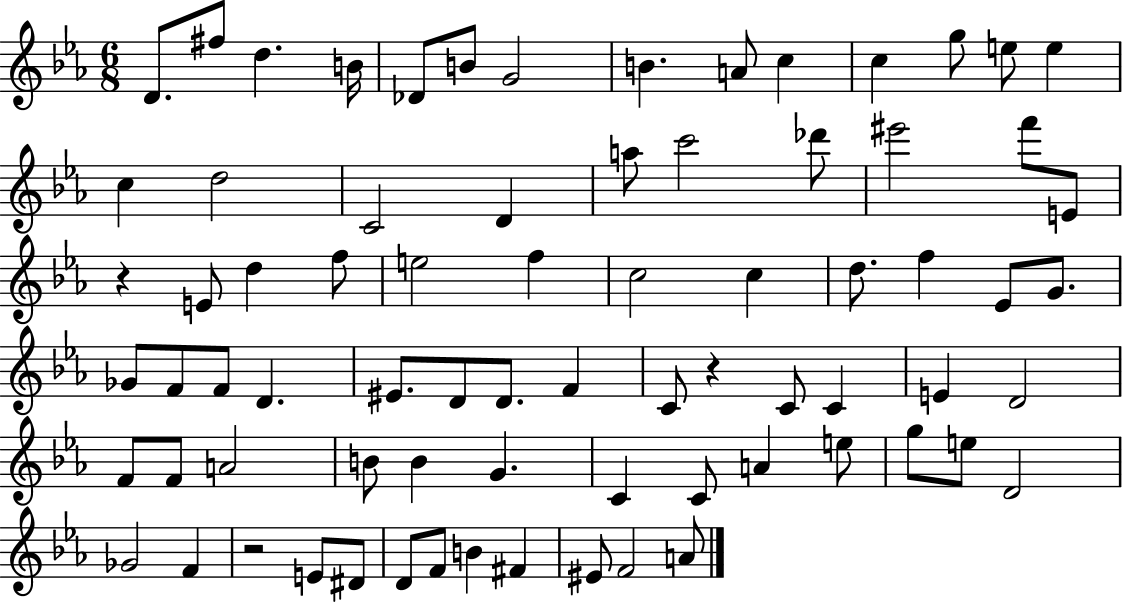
{
  \clef treble
  \numericTimeSignature
  \time 6/8
  \key ees \major
  d'8. fis''8 d''4. b'16 | des'8 b'8 g'2 | b'4. a'8 c''4 | c''4 g''8 e''8 e''4 | \break c''4 d''2 | c'2 d'4 | a''8 c'''2 des'''8 | eis'''2 f'''8 e'8 | \break r4 e'8 d''4 f''8 | e''2 f''4 | c''2 c''4 | d''8. f''4 ees'8 g'8. | \break ges'8 f'8 f'8 d'4. | eis'8. d'8 d'8. f'4 | c'8 r4 c'8 c'4 | e'4 d'2 | \break f'8 f'8 a'2 | b'8 b'4 g'4. | c'4 c'8 a'4 e''8 | g''8 e''8 d'2 | \break ges'2 f'4 | r2 e'8 dis'8 | d'8 f'8 b'4 fis'4 | eis'8 f'2 a'8 | \break \bar "|."
}